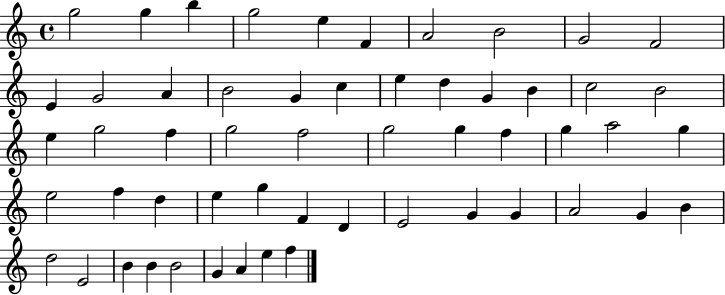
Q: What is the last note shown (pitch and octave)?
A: F5